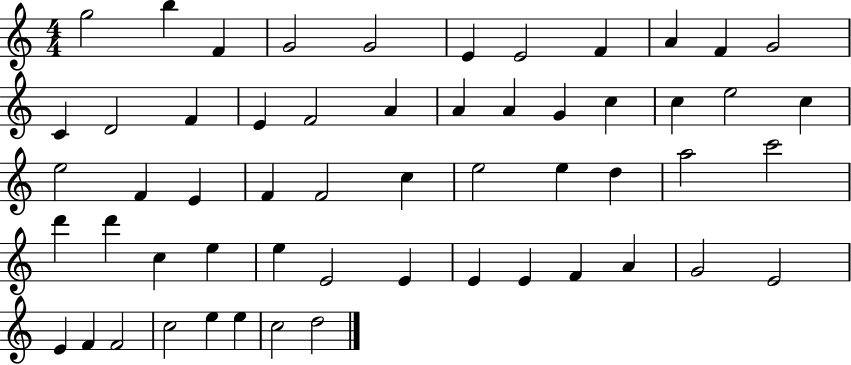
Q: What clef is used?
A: treble